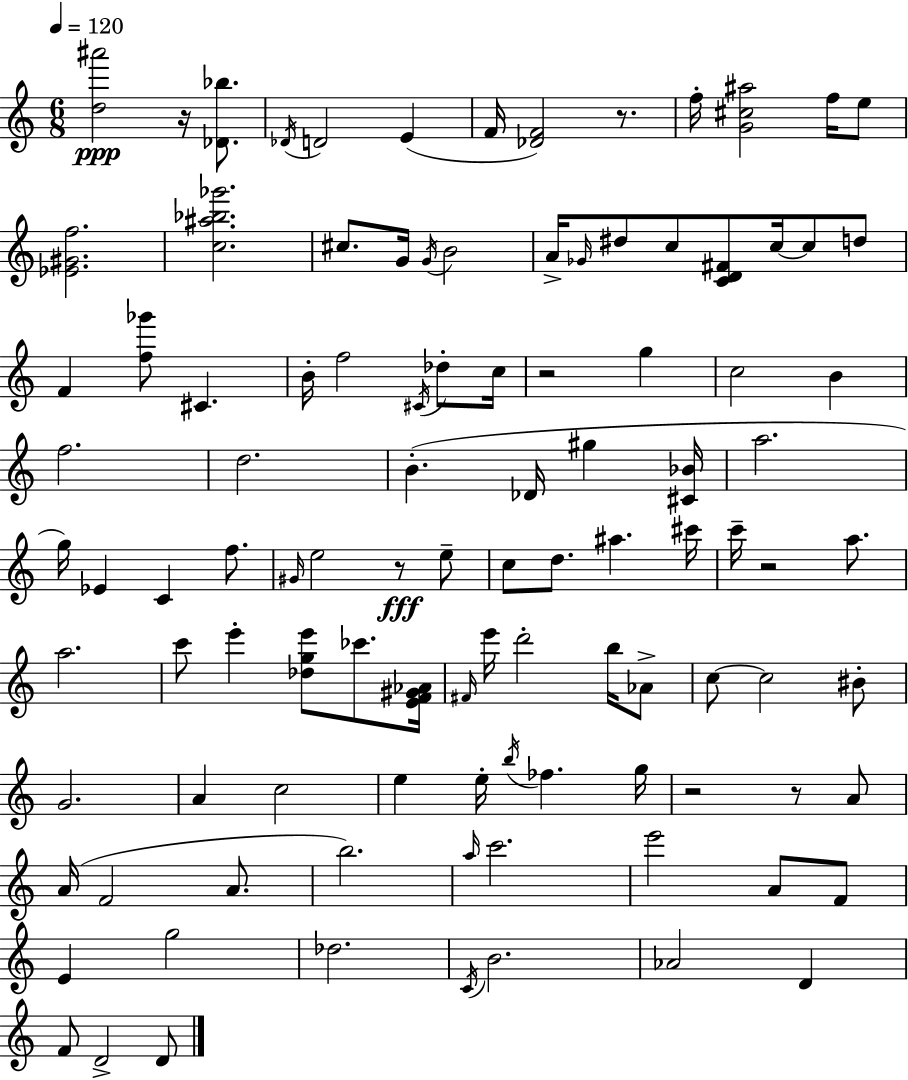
{
  \clef treble
  \numericTimeSignature
  \time 6/8
  \key a \minor
  \tempo 4 = 120
  <d'' ais'''>2\ppp r16 <des' bes''>8. | \acciaccatura { des'16 } d'2 e'4( | f'16 <des' f'>2) r8. | f''16-. <g' cis'' ais''>2 f''16 e''8 | \break <ees' gis' f''>2. | <c'' ais'' bes'' ges'''>2. | cis''8. g'16 \acciaccatura { g'16 } b'2 | a'16-> \grace { ges'16 } dis''8 c''8 <c' d' fis'>8 c''16~ c''8 d''8 | \break f'4 <f'' ges'''>8 cis'4. | b'16-. f''2 \acciaccatura { cis'16 } des''8-. c''16 | r2 g''4 | c''2 b'4 | \break f''2. | d''2. | b'4.-.( des'16 gis''4 <cis' bes'>16 | a''2. | \break g''16) ees'4 c'4 f''8. | \grace { gis'16 } e''2 r8\fff e''8-- | c''8 d''8. ais''4. cis'''16 | c'''16-- r2 a''8. | \break a''2. | c'''8 e'''4-. <des'' g'' e'''>8 ces'''8. <e' f' gis' aes'>16 | \grace { fis'16 } e'''16 d'''2-. b''16 aes'8-> | c''8~ c''2 bis'8-. | \break g'2. | a'4 c''2 | e''4 e''16-. \acciaccatura { b''16 } fes''4. g''16 | r2 r8 a'8 | \break a'16( f'2 a'8. | b''2.) | \grace { a''16 } c'''2. | e'''2 a'8 f'8 | \break e'4 g''2 | des''2. | \acciaccatura { c'16 } b'2. | aes'2 d'4 | \break f'8 d'2-> d'8 | \bar "|."
}